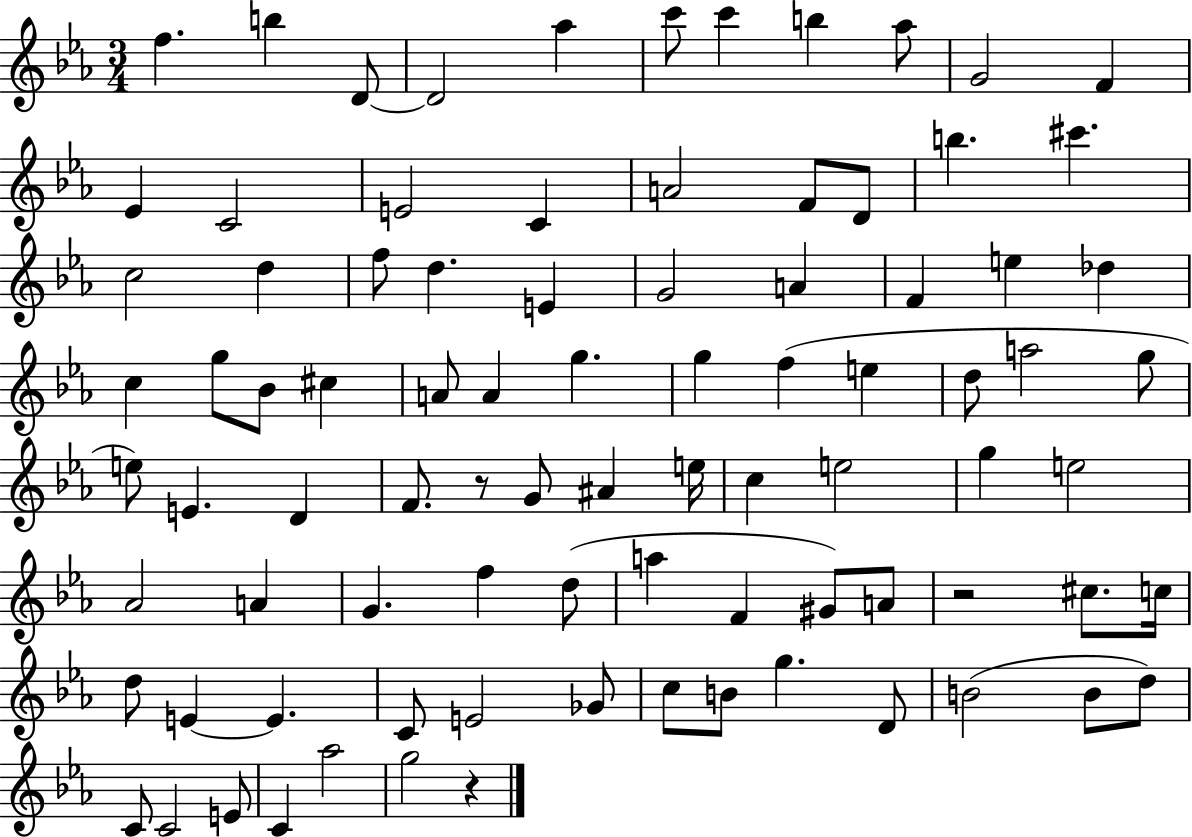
{
  \clef treble
  \numericTimeSignature
  \time 3/4
  \key ees \major
  f''4. b''4 d'8~ | d'2 aes''4 | c'''8 c'''4 b''4 aes''8 | g'2 f'4 | \break ees'4 c'2 | e'2 c'4 | a'2 f'8 d'8 | b''4. cis'''4. | \break c''2 d''4 | f''8 d''4. e'4 | g'2 a'4 | f'4 e''4 des''4 | \break c''4 g''8 bes'8 cis''4 | a'8 a'4 g''4. | g''4 f''4( e''4 | d''8 a''2 g''8 | \break e''8) e'4. d'4 | f'8. r8 g'8 ais'4 e''16 | c''4 e''2 | g''4 e''2 | \break aes'2 a'4 | g'4. f''4 d''8( | a''4 f'4 gis'8) a'8 | r2 cis''8. c''16 | \break d''8 e'4~ e'4. | c'8 e'2 ges'8 | c''8 b'8 g''4. d'8 | b'2( b'8 d''8) | \break c'8 c'2 e'8 | c'4 aes''2 | g''2 r4 | \bar "|."
}